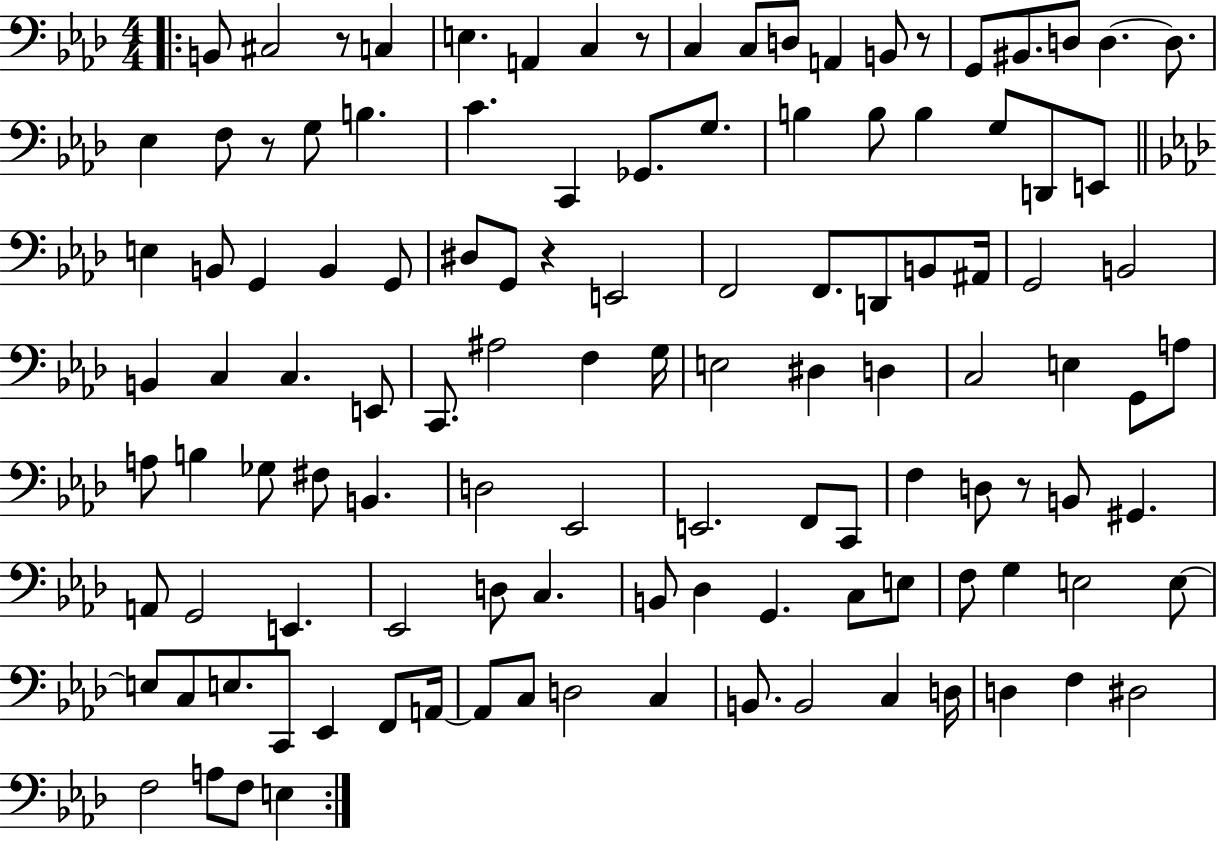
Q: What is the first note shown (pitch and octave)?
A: B2